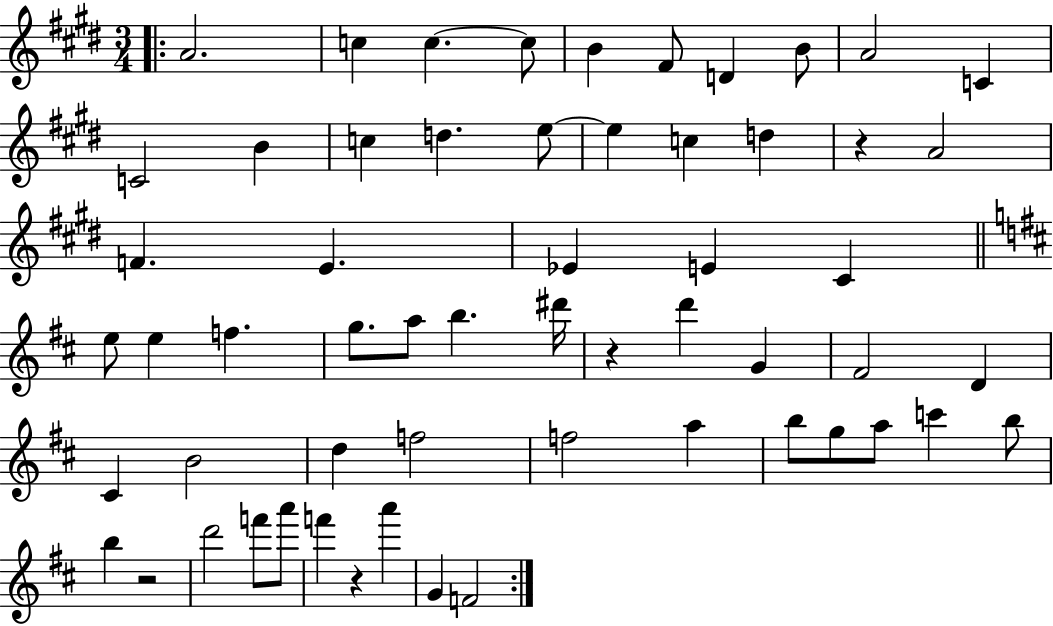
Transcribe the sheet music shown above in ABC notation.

X:1
T:
M:3/4
L:1/8
K:E
|: A6 | =c2 =c3- =c | B2 F =D2 B | A4 =C2 |
=C4 B2 | =c2 =d3 e- | e2 =c2 =d2 | z2 A4 |
=F3 E3 | _E2 =E2 C2 ||
K:D
e e2 =f3 | g3/2 a b3 ^d'/2 | z2 d'2 G2 | F4 D2 |
C2 B4 | d2 =f4 | =f4 a2 | b g a =c'2 b |
b2 z4 | d'4 =f' a' | =f'2 z2 a'2 | G2 =F4 :|